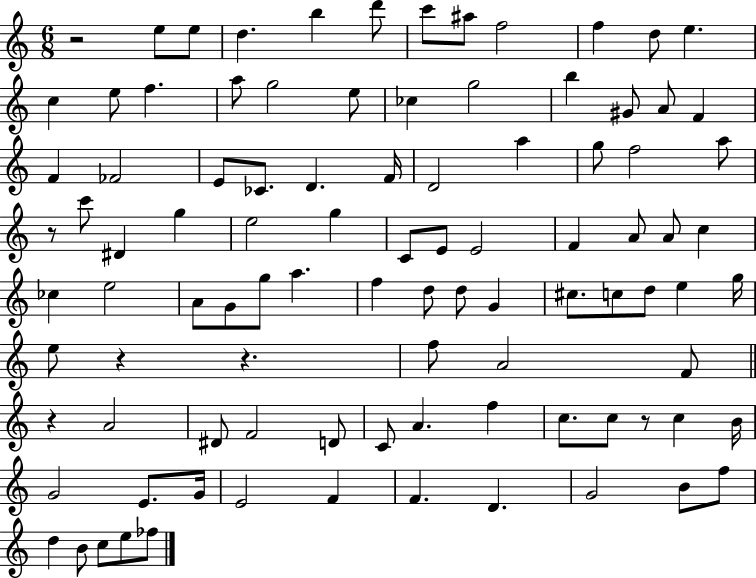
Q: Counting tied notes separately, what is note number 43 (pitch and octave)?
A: F4